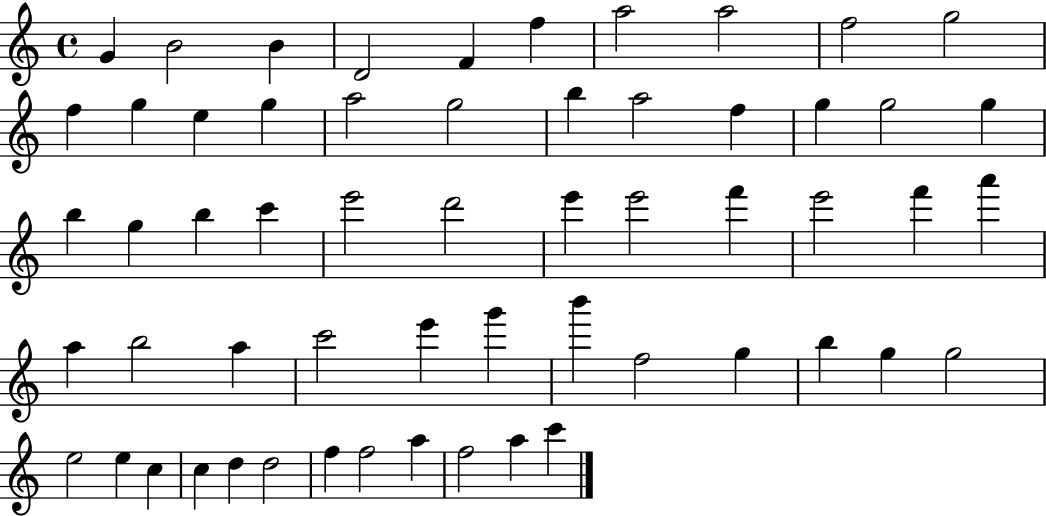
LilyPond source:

{
  \clef treble
  \time 4/4
  \defaultTimeSignature
  \key c \major
  g'4 b'2 b'4 | d'2 f'4 f''4 | a''2 a''2 | f''2 g''2 | \break f''4 g''4 e''4 g''4 | a''2 g''2 | b''4 a''2 f''4 | g''4 g''2 g''4 | \break b''4 g''4 b''4 c'''4 | e'''2 d'''2 | e'''4 e'''2 f'''4 | e'''2 f'''4 a'''4 | \break a''4 b''2 a''4 | c'''2 e'''4 g'''4 | b'''4 f''2 g''4 | b''4 g''4 g''2 | \break e''2 e''4 c''4 | c''4 d''4 d''2 | f''4 f''2 a''4 | f''2 a''4 c'''4 | \break \bar "|."
}